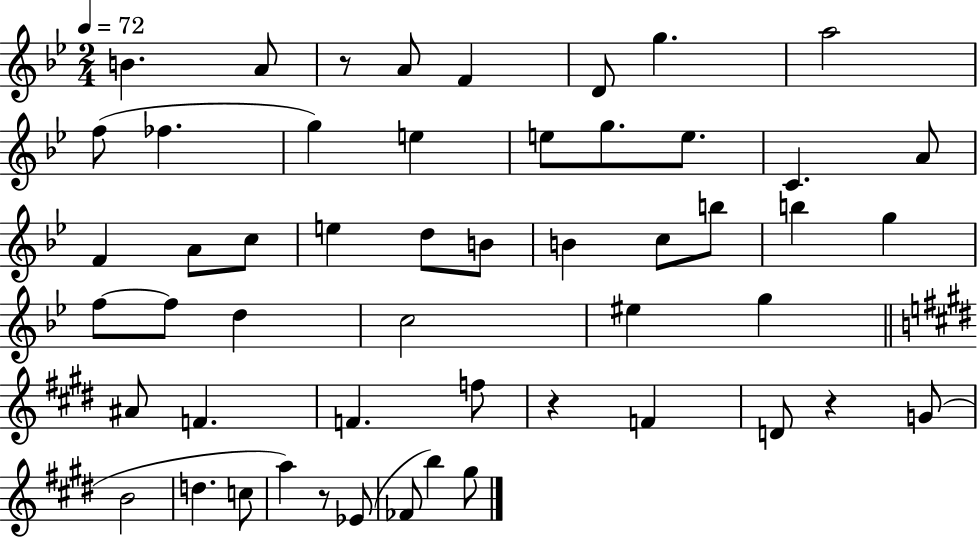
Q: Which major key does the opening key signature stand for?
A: Bb major